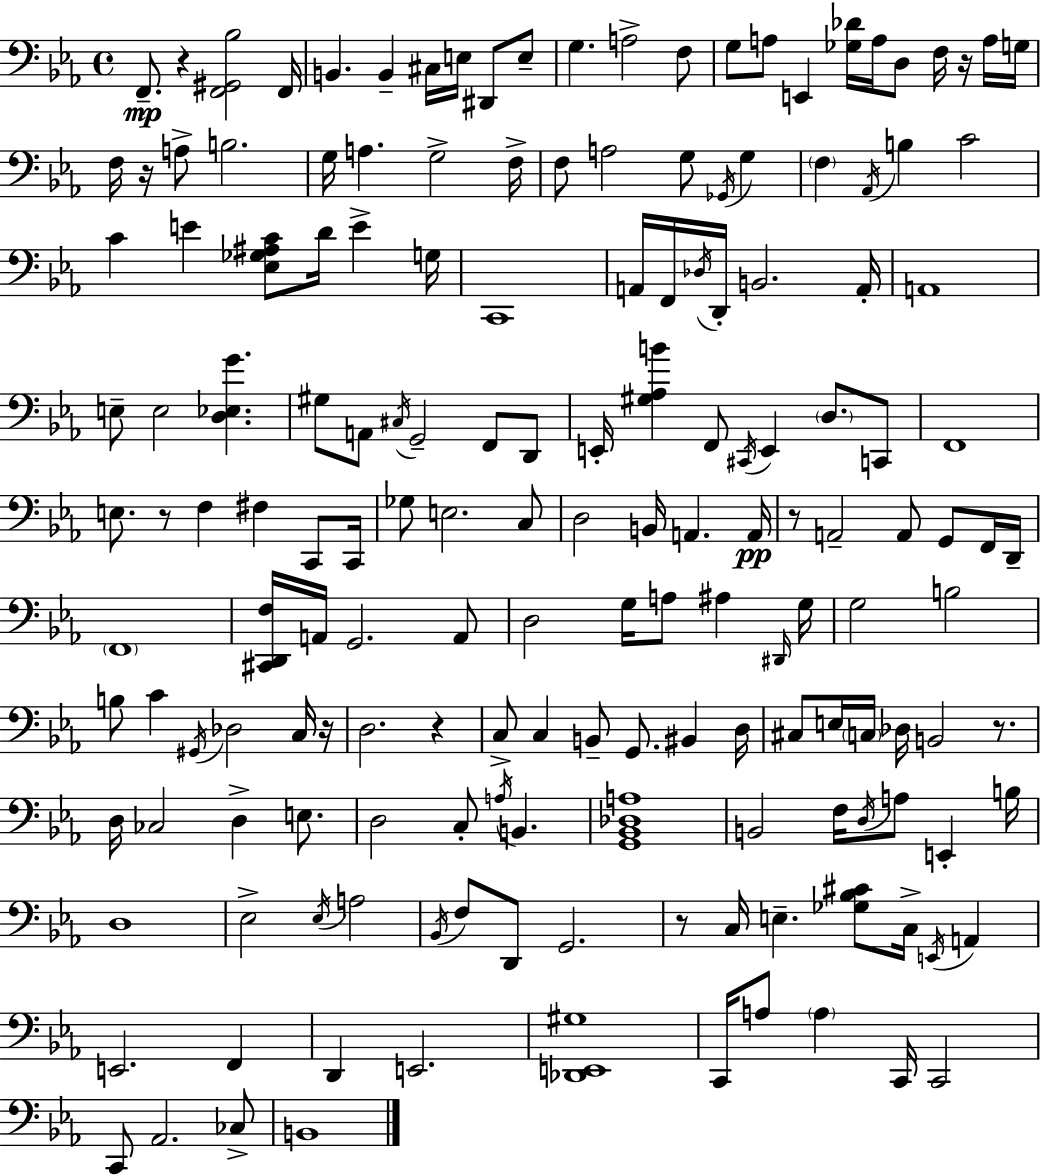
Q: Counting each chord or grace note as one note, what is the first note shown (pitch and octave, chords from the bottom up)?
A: F2